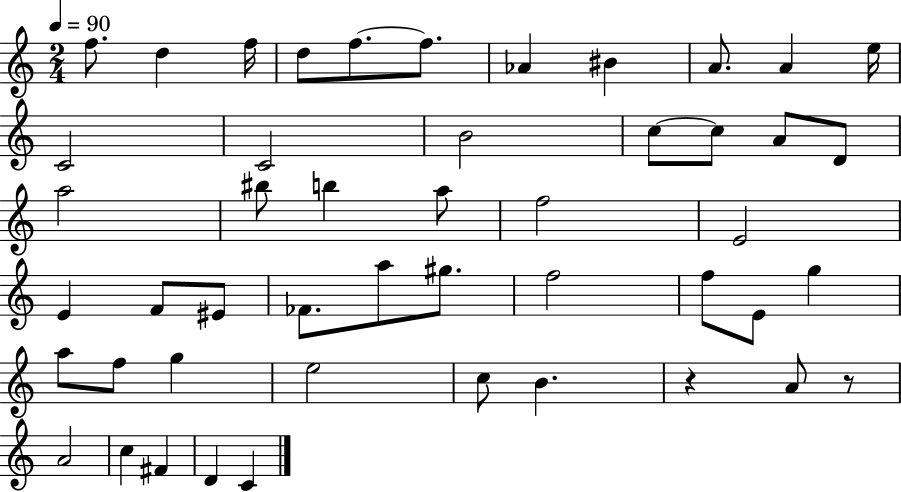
{
  \clef treble
  \numericTimeSignature
  \time 2/4
  \key c \major
  \tempo 4 = 90
  f''8. d''4 f''16 | d''8 f''8.~ f''8. | aes'4 bis'4 | a'8. a'4 e''16 | \break c'2 | c'2 | b'2 | c''8~ c''8 a'8 d'8 | \break a''2 | bis''8 b''4 a''8 | f''2 | e'2 | \break e'4 f'8 eis'8 | fes'8. a''8 gis''8. | f''2 | f''8 e'8 g''4 | \break a''8 f''8 g''4 | e''2 | c''8 b'4. | r4 a'8 r8 | \break a'2 | c''4 fis'4 | d'4 c'4 | \bar "|."
}